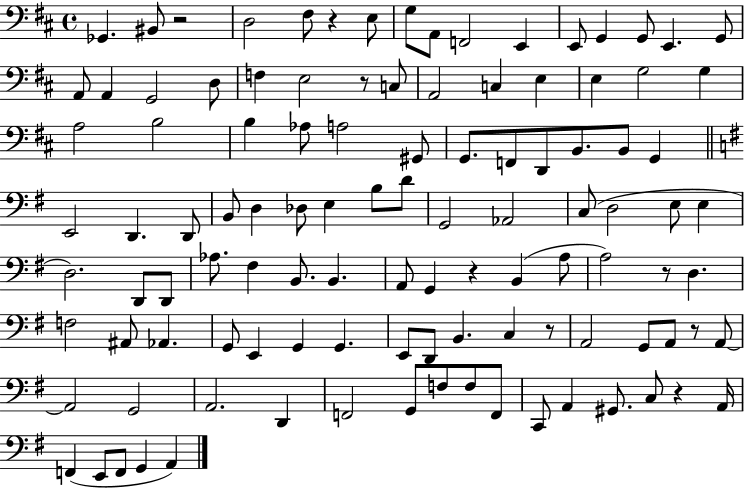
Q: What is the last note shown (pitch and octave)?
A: A2